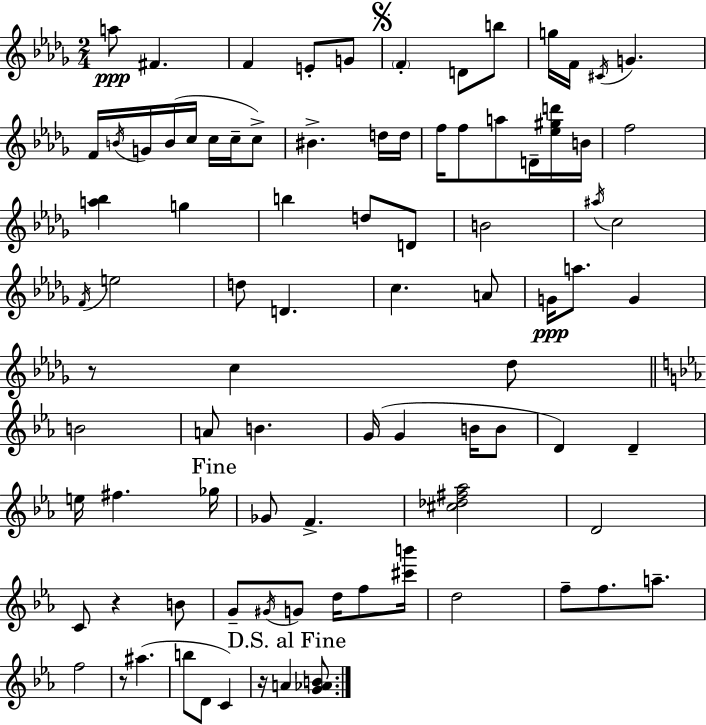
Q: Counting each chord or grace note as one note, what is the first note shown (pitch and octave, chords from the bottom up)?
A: A5